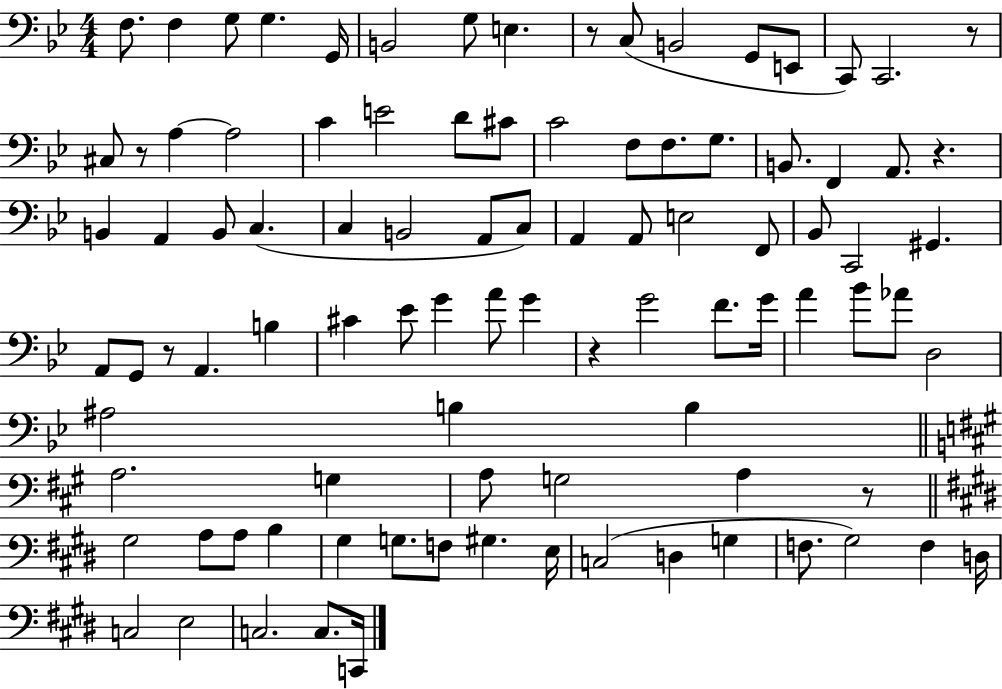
{
  \clef bass
  \numericTimeSignature
  \time 4/4
  \key bes \major
  f8. f4 g8 g4. g,16 | b,2 g8 e4. | r8 c8( b,2 g,8 e,8 | c,8) c,2. r8 | \break cis8 r8 a4~ a2 | c'4 e'2 d'8 cis'8 | c'2 f8 f8. g8. | b,8. f,4 a,8. r4. | \break b,4 a,4 b,8 c4.( | c4 b,2 a,8 c8) | a,4 a,8 e2 f,8 | bes,8 c,2 gis,4. | \break a,8 g,8 r8 a,4. b4 | cis'4 ees'8 g'4 a'8 g'4 | r4 g'2 f'8. g'16 | a'4 bes'8 aes'8 d2 | \break ais2 b4 b4 | \bar "||" \break \key a \major a2. g4 | a8 g2 a4 r8 | \bar "||" \break \key e \major gis2 a8 a8 b4 | gis4 g8. f8 gis4. e16 | c2( d4 g4 | f8. gis2) f4 d16 | \break c2 e2 | c2. c8. c,16 | \bar "|."
}